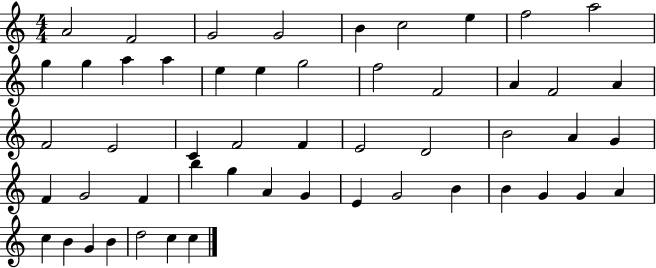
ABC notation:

X:1
T:
M:4/4
L:1/8
K:C
A4 F4 | G4 G4 | B2 c4 e2 | f4 a4 |
g2 g2 a2 a2 | e2 e2 g4 | f4 F4 | A2 F4 A2 |
F4 E4 | C2 F4 F2 | E4 D4 | B4 A2 G2 |
F2 G4 F2 | b2 g2 A2 G2 | E2 G4 B2 | B2 G2 G2 A2 |
c2 B2 G2 B2 | d4 c2 c2 |]